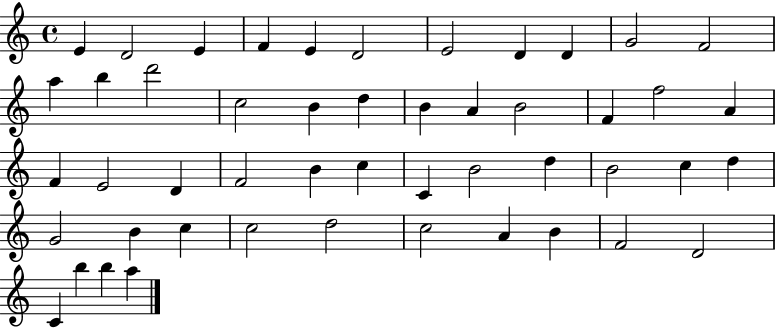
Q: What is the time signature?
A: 4/4